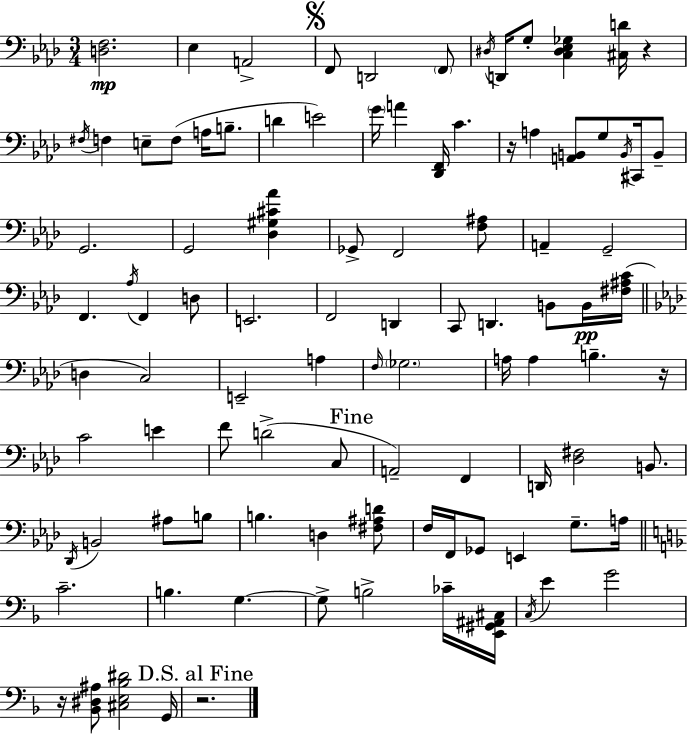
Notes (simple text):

[D3,F3]/h. Eb3/q A2/h F2/e D2/h F2/e {D#3/s} D2/s G3/e [C3,D#3,Eb3,Gb3]/q [C#3,D4]/s R/q {F#3/s} F3/q E3/e F3/e A3/s B3/e. D4/q E4/h G4/s A4/q [Db2,F2]/s C4/q. R/s A3/q [A2,B2]/e G3/e {B2/s} C#2/s B2/e G2/h. G2/h [Db3,G#3,C#4,Ab4]/q Gb2/e F2/h [F3,A#3]/e A2/q G2/h F2/q. {Ab3/s} F2/q D3/e E2/h. F2/h D2/q C2/e D2/q. B2/e B2/s [F#3,A#3,C4]/s D3/q C3/h E2/h A3/q {F3/s} Gb3/h. A3/s A3/q B3/q. R/s C4/h E4/q F4/e D4/h C3/e A2/h F2/q D2/s [Db3,F#3]/h B2/e. {Db2/s} B2/h A#3/e B3/e B3/q. D3/q [F#3,A#3,D4]/e F3/s F2/s Gb2/e E2/q G3/e. A3/s C4/h. B3/q. G3/q. G3/e B3/h Cb4/s [E2,G#2,A#2,C#3]/s {C3/s} E4/q G4/h R/s [Bb2,D#3,A#3]/e [C#3,E3,Bb3,D#4]/h G2/s R/h.